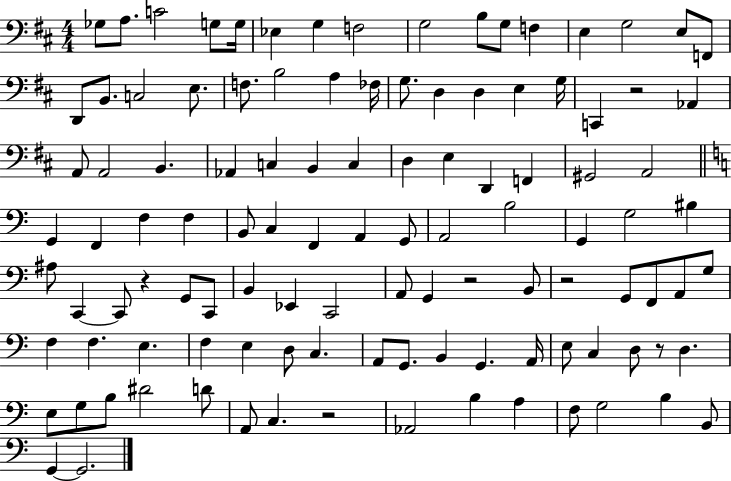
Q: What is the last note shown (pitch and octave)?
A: G2